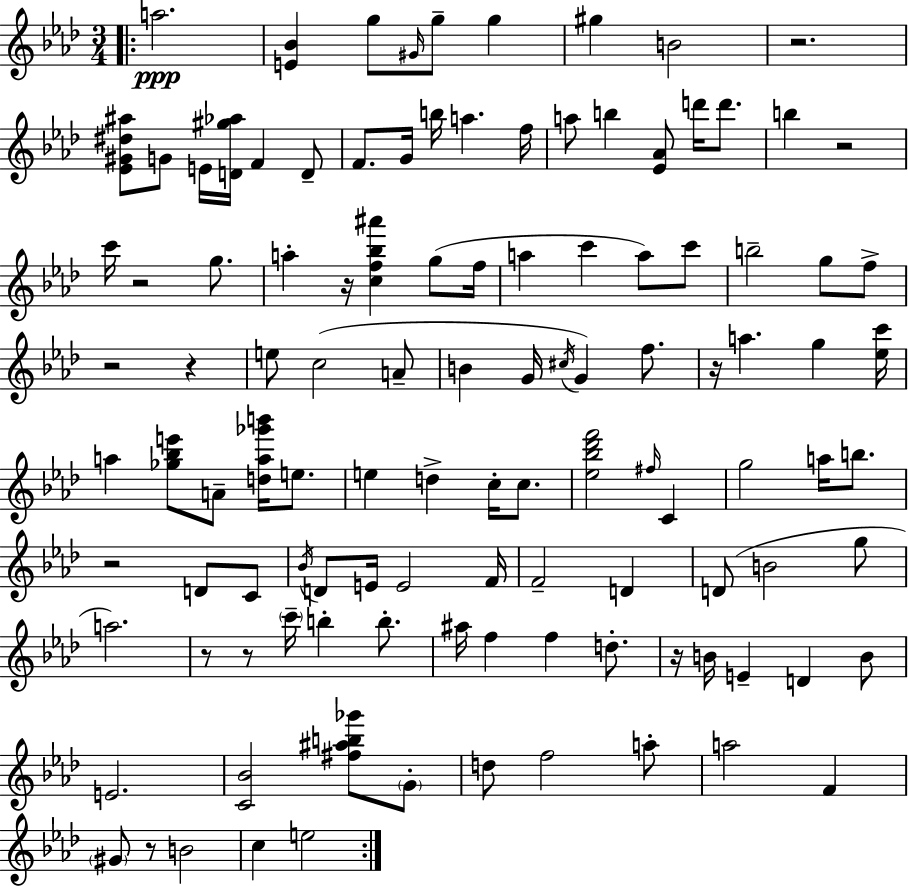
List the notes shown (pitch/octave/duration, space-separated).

A5/h. [E4,Bb4]/q G5/e {G#4/s} G5/e G5/q G#5/q B4/h R/h. [Eb4,G#4,D#5,A#5]/e G4/e E4/s [D4,G#5,Ab5]/s F4/q D4/e F4/e. G4/s B5/s A5/q. F5/s A5/e B5/q [Eb4,Ab4]/e D6/s D6/e. B5/q R/h C6/s R/h G5/e. A5/q R/s [C5,F5,Bb5,A#6]/q G5/e F5/s A5/q C6/q A5/e C6/e B5/h G5/e F5/e R/h R/q E5/e C5/h A4/e B4/q G4/s {C#5/s} G4/q F5/e. R/s A5/q. G5/q [Eb5,C6]/s A5/q [Gb5,Bb5,E6]/e A4/e [D5,A5,Gb6,B6]/s E5/e. E5/q D5/q C5/s C5/e. [Eb5,Bb5,Db6,F6]/h {F#5/s} C4/q G5/h A5/s B5/e. R/h D4/e C4/e {Bb4/s} D4/e E4/s E4/h F4/s F4/h D4/q D4/e B4/h G5/e A5/h. R/e R/e C6/s B5/q B5/e. A#5/s F5/q F5/q D5/e. R/s B4/s E4/q D4/q B4/e E4/h. [C4,Bb4]/h [F#5,A#5,B5,Gb6]/e G4/e D5/e F5/h A5/e A5/h F4/q G#4/e R/e B4/h C5/q E5/h